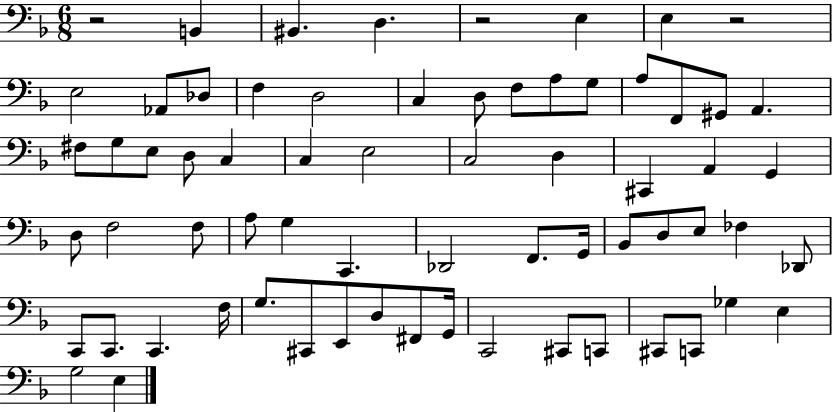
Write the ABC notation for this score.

X:1
T:
M:6/8
L:1/8
K:F clef=bass
z4 =B,,2 | ^B,,3 D,3 | z4 E,2 | E,2 z4 |
E,4 _A,, _D, | F,2 D,4 | C,2 D, F, A, G, | A, F,, ^G,, A,,3 |
^F, G, E, D, C,2 | C,2 E,4 | C,4 D,2 | ^C,,2 A,,2 G,,2 |
D, F,4 F, | A, G,2 C,,3 | _D,,4 F,,3/2 G,,/2 | B,, D, E, _F,2 _D,, |
C,, C,,3/2 C,,3 F,/2 | G,3/2 ^C,, E,, D, ^F,, G,,/2 | C,,4 ^C,, =C,, | ^C,, =C,, _G,2 E,2 |
G,4 E,2 |]